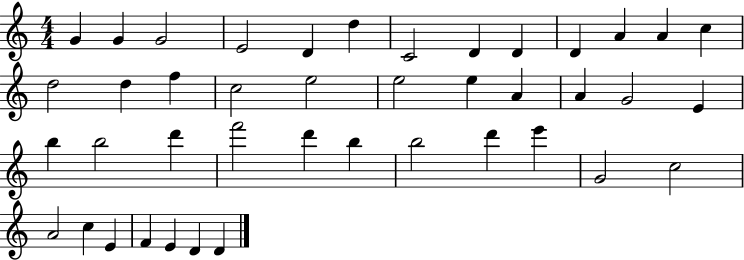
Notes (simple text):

G4/q G4/q G4/h E4/h D4/q D5/q C4/h D4/q D4/q D4/q A4/q A4/q C5/q D5/h D5/q F5/q C5/h E5/h E5/h E5/q A4/q A4/q G4/h E4/q B5/q B5/h D6/q F6/h D6/q B5/q B5/h D6/q E6/q G4/h C5/h A4/h C5/q E4/q F4/q E4/q D4/q D4/q